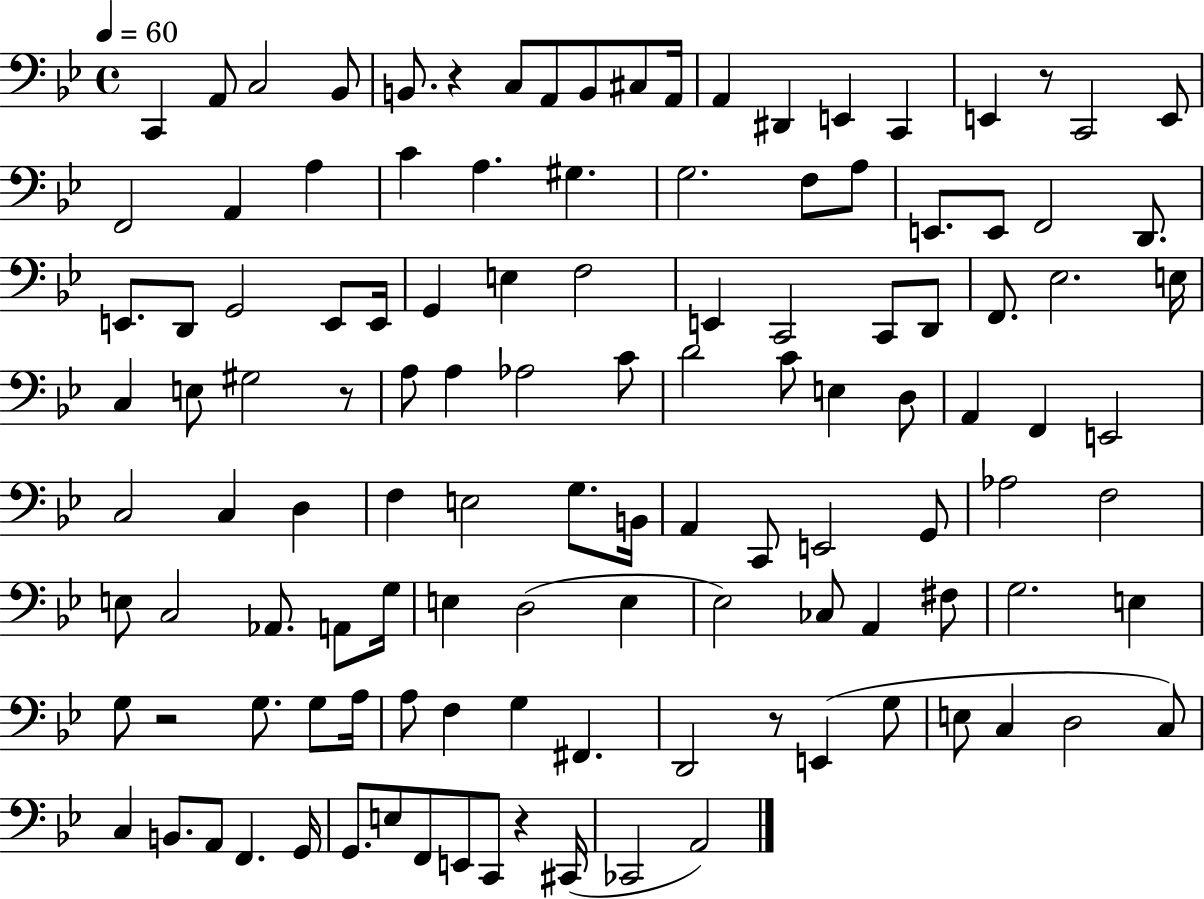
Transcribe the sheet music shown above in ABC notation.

X:1
T:
M:C
L:1/8
Q:1/4=60
K:Bb clef=bass
C,,2 A,, C,4 B,, | =B,,3/2 z2 C, A,, =B,, ^C, A,,/2 | A,,2 ^D,,2 =E,,2 C,,2 | =E,,2 z C,,4 =E,, |
F,,4 A,,2 A,2 | C2 A,3 ^G,3 | G,6 F, A, | =E,,3/2 =E,, F,,4 D,,3/2 |
=E,,3/2 D,, G,,4 =E,, =E,,/2 | G,,2 =E,2 F,4 | =E,,2 C,,4 C,, D,, | F,,3/2 E,6 =E,/2 |
C,2 =E, ^G,4 z | A, A,2 _A,4 C | D4 C =E,2 D, | A,,2 F,,2 =E,,4 |
C,4 C,2 D,2 | F,2 =E,4 G,3/2 =B,,/2 | A,,2 C,, =E,,4 G,, | _A,4 F,4 |
=E, C,4 _A,,3/2 =A,, G,/2 | =E,2 (D,4 =E,2 | E,4) _C, A,,2 ^F, | G,6 =E,2 |
G, z4 G,3/2 G, A,/2 | A, F,2 G,2 ^F,,3 | D,,4 z (=E,,2 G, | =E, C,2 D,4 C,) |
C,2 =B,,3/2 A,, F,,3 G,,/2 | G,,3/2 =E, F,, =E,, C,, z2 (^C,,/2 | _C,,4 A,,4) |]